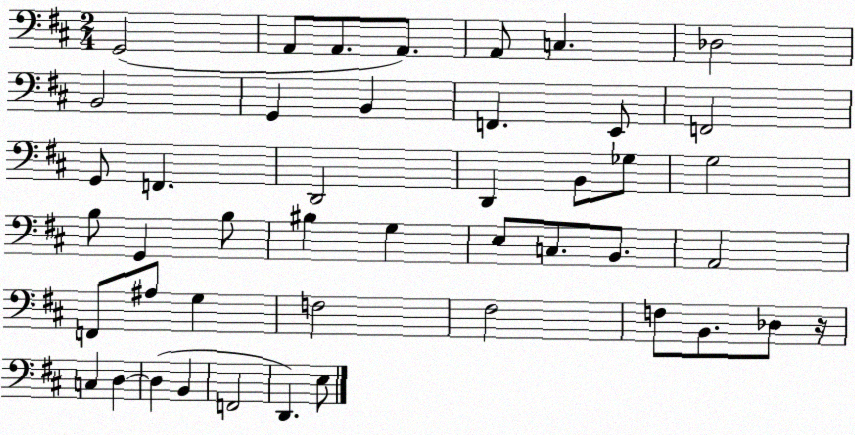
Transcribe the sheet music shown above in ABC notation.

X:1
T:
M:2/4
L:1/8
K:D clef=bass
(G,,4 | A,, A,,3/2 A,,3/2) | A,, =C,3 | _D,4 |
B,,4 | G,,2 B,,2 | =F,,3 E,, | =F,,4 |
G,, =F,,3 | D,,4 | D,,2 B,, _G, | G,4 |
B, G,,2 B, | ^B,2 G,2 | E, =C,3/2 B,,3/2 | A,,4 |
=F,, ^A, G,2 | =F,4 | F,4 | =F, B,,3/2 _D, z/2 |
=C,2 D,2- | (D,2 B,,2 | =F,,4 | D,,3) E, |]